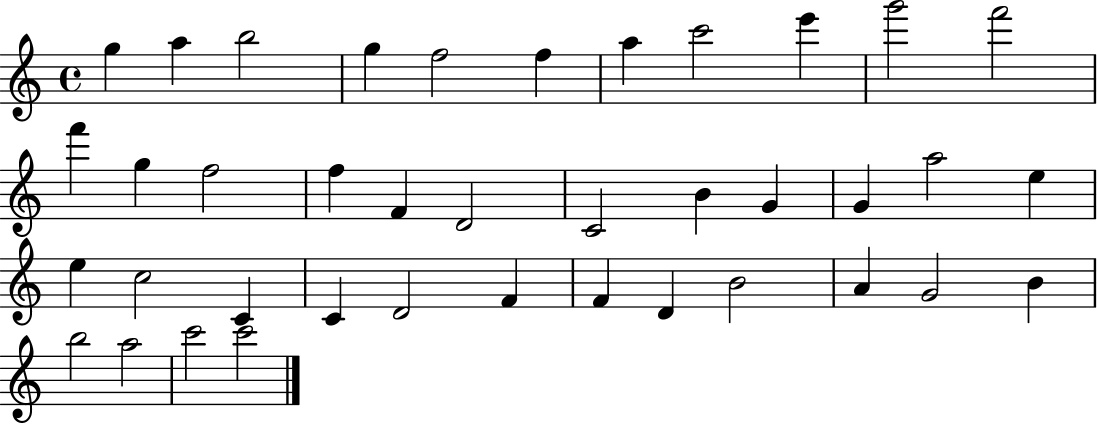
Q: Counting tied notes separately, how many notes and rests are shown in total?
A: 39